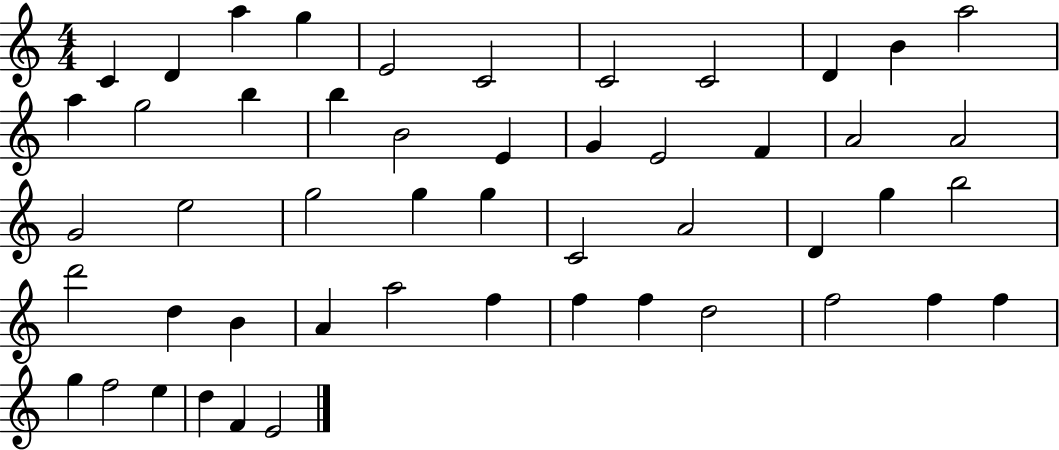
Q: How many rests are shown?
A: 0